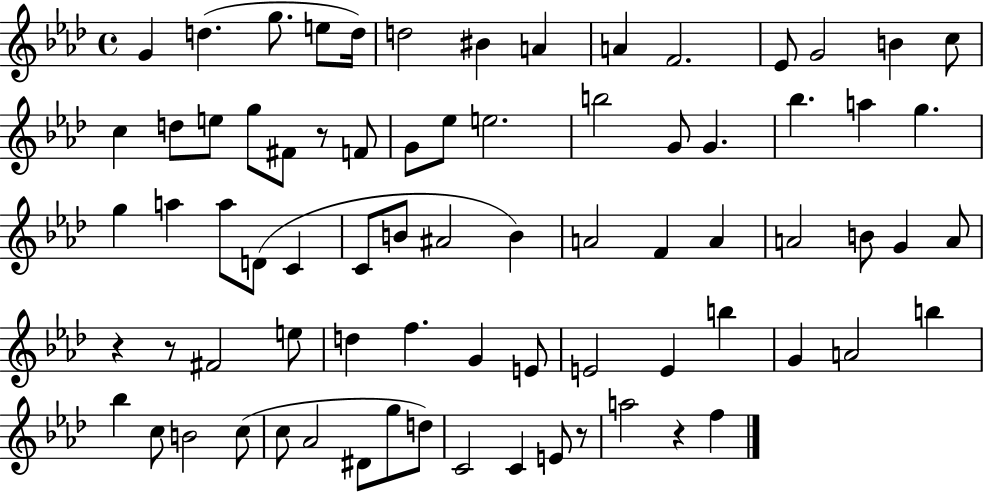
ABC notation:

X:1
T:
M:C
L:1/8
K:Ab
G2 (=d3 g3/2 =e =d/2) | =d4 ^B2 =A2 | =A2 F6 | E G4 =B2 c |
c2 =d =e g ^F z =F | G e =e6 | =b4 G G3 | b3 =a2 g3 |
g2 =a2 =a (=D C2 | C =B ^A4 =B2) | =A4 F2 =A2 | =A4 =B G2 =A |
z2 z ^F4 =e | =d2 f3 G2 =E | =E4 =E2 =b2 | G2 =A4 =b2 |
b2 c =B4 (c | c A4 ^D g =d) | C4 C2 =E z | =a4 z2 f2 |]